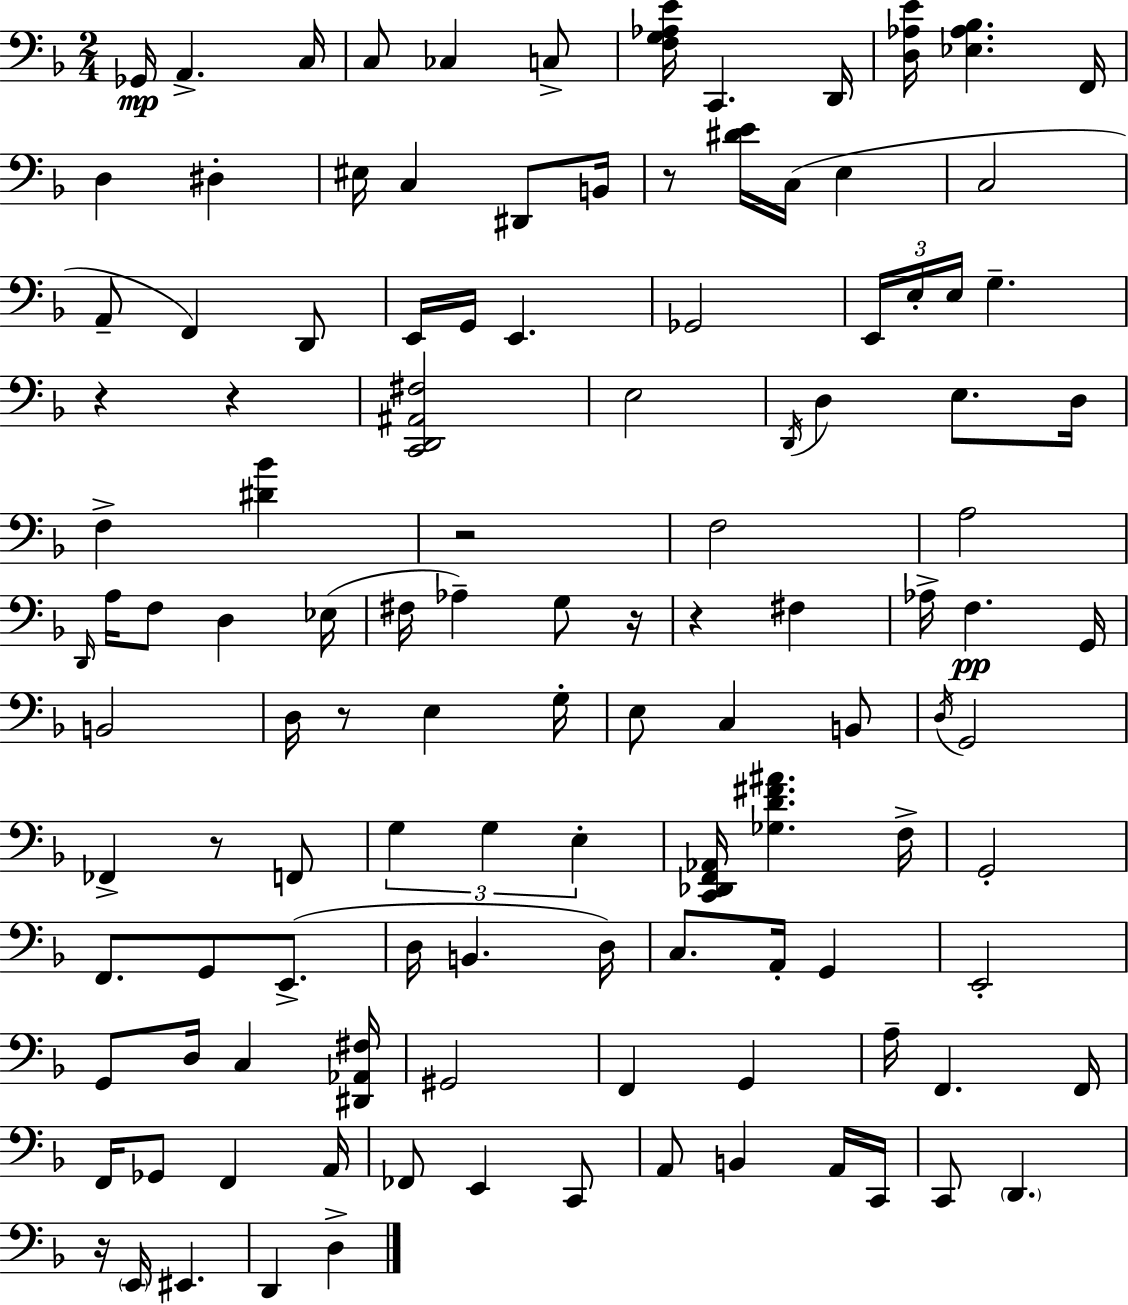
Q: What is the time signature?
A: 2/4